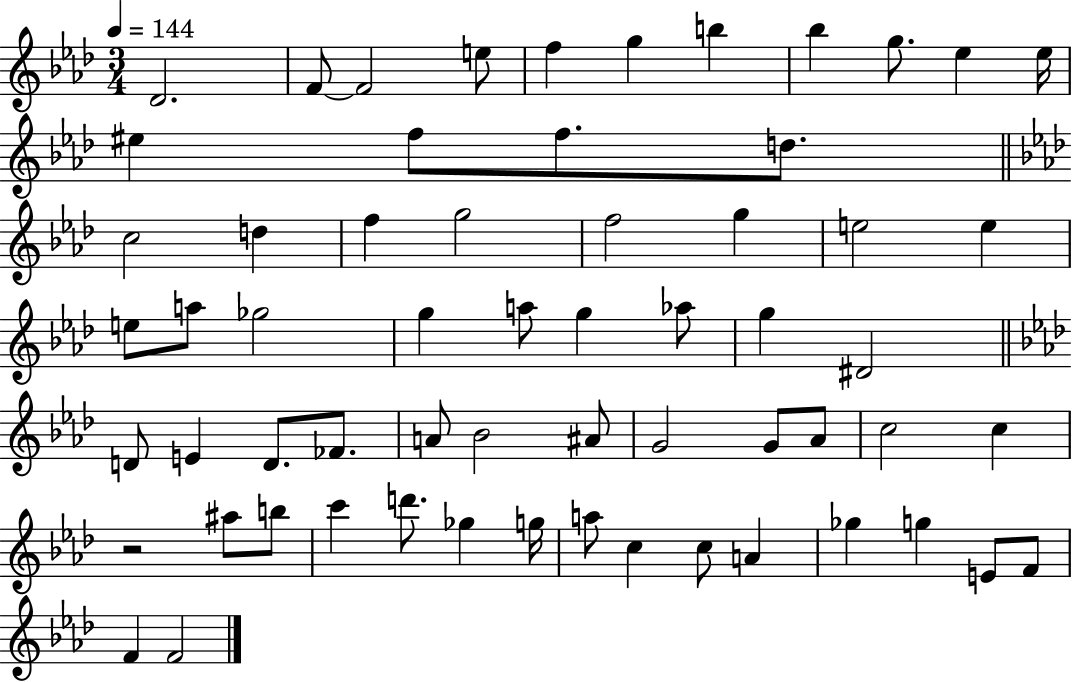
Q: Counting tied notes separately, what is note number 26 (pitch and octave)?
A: Gb5